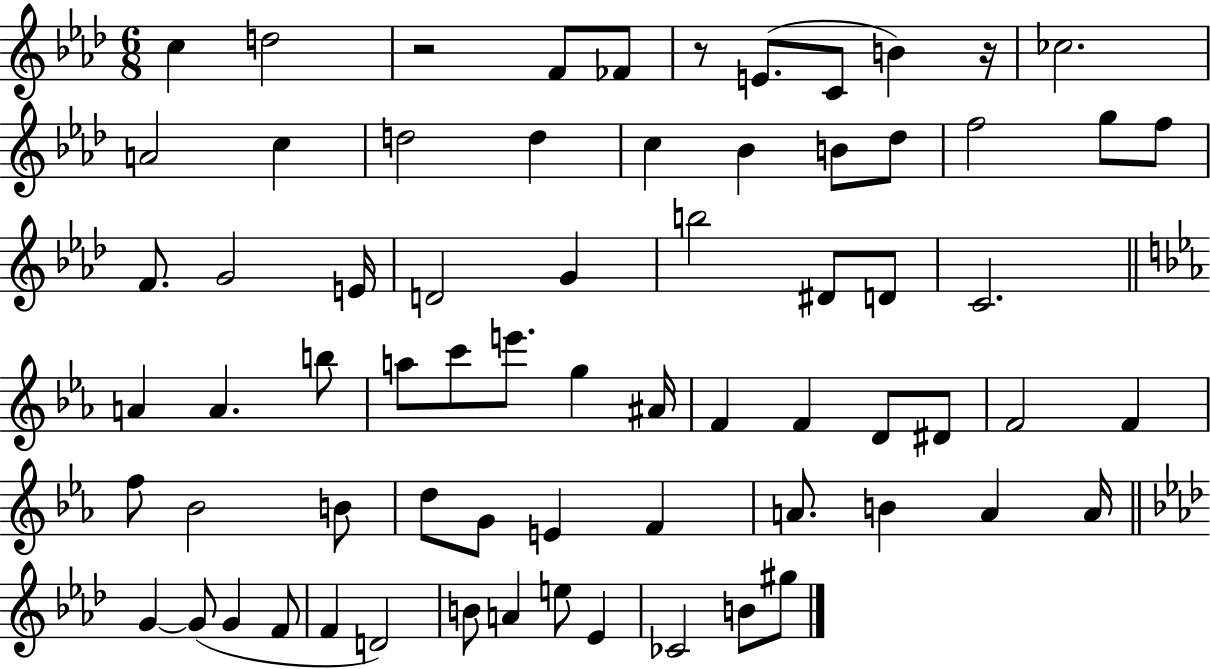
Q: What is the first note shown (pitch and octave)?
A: C5